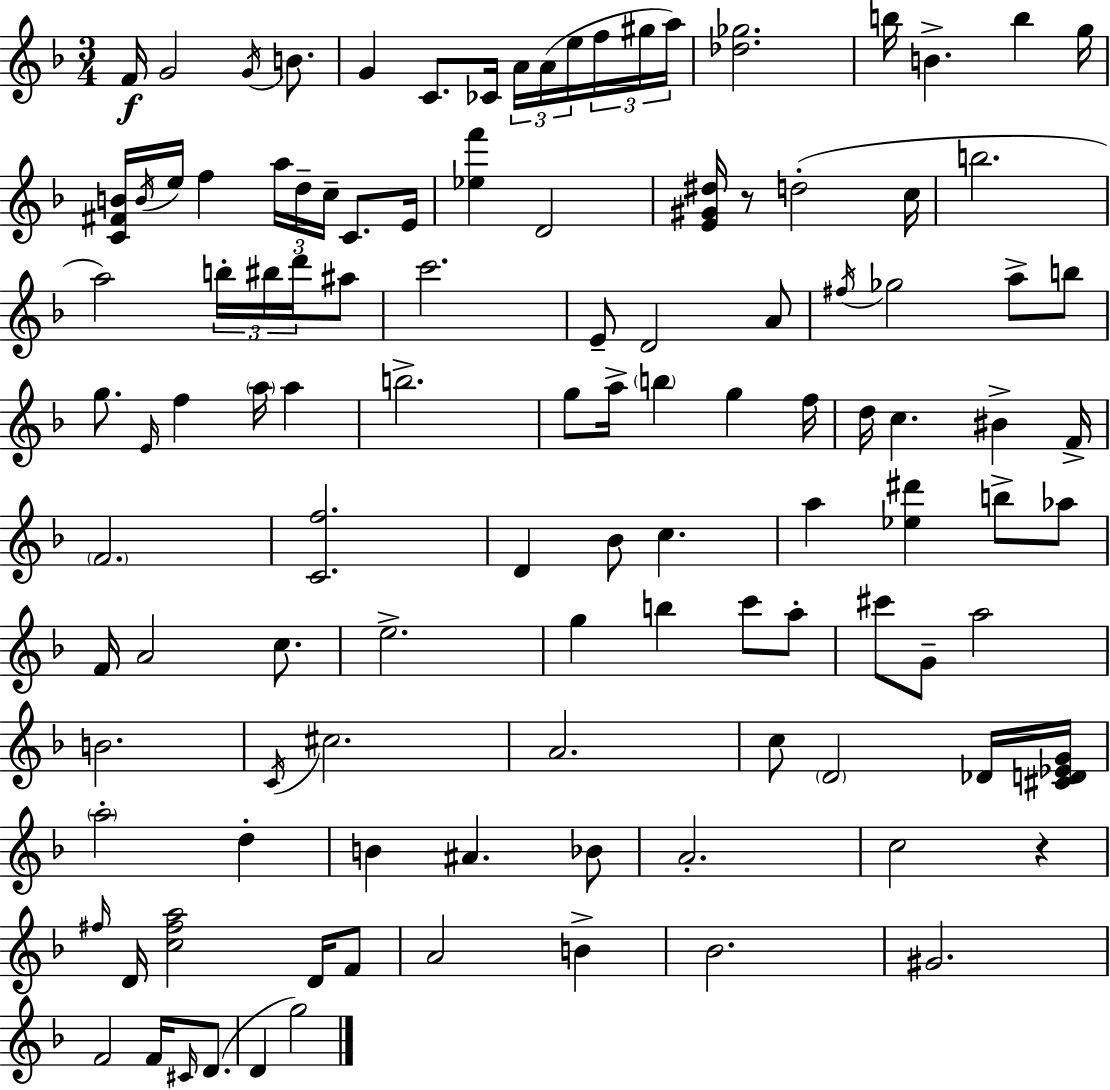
F4/s G4/h {G4/s} B4/e. G4/q C4/e. Cb4/s 3(A4/s A4/s E5/s) 3(F5/s G#5/s A5/s) [Db5,Gb5]/h. B5/s B4/q. B5/q G5/s [C4,F#4,B4]/s {B4/s} E5/s F5/q 3(A5/s D5/s C5/s) C4/e. E4/s [Eb5,F6]/q D4/h [E4,G#4,D#5]/s R/e D5/h C5/s B5/h. A5/h 3(B5/s B#5/s D6/s) A#5/e C6/h. E4/e D4/h A4/e {F#5/s} Gb5/h A5/e B5/e G5/e. {E4/s} F5/q A5/s A5/q B5/h. G5/e A5/s B5/q G5/q F5/s D5/s C5/q. B#4/q F4/s F4/h. [C4,F5]/h. D4/q Bb4/e C5/q. A5/q [Eb5,D#6]/q B5/e Ab5/e F4/s A4/h C5/e. E5/h. G5/q B5/q C6/e A5/e C#6/e G4/e A5/h B4/h. {C4/s} C#5/h. A4/h. C5/e D4/h Db4/s [C#4,D4,Eb4,G4]/s A5/h D5/q B4/q A#4/q. Bb4/e A4/h. C5/h R/q {F#5/s} D4/s [C5,F#5,A5]/h D4/s F4/e A4/h B4/q Bb4/h. G#4/h. F4/h F4/s {C#4/s} D4/e. D4/q G5/h